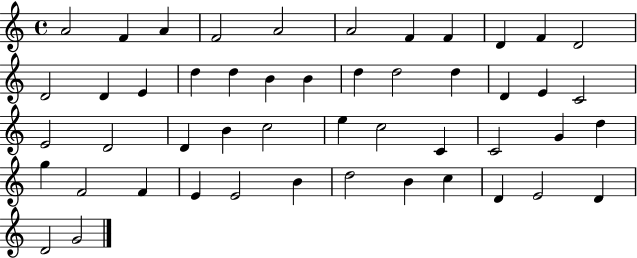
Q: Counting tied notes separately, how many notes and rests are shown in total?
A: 49